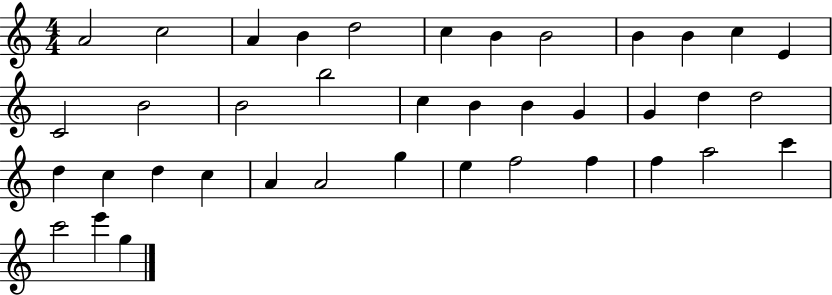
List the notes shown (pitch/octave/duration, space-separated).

A4/h C5/h A4/q B4/q D5/h C5/q B4/q B4/h B4/q B4/q C5/q E4/q C4/h B4/h B4/h B5/h C5/q B4/q B4/q G4/q G4/q D5/q D5/h D5/q C5/q D5/q C5/q A4/q A4/h G5/q E5/q F5/h F5/q F5/q A5/h C6/q C6/h E6/q G5/q